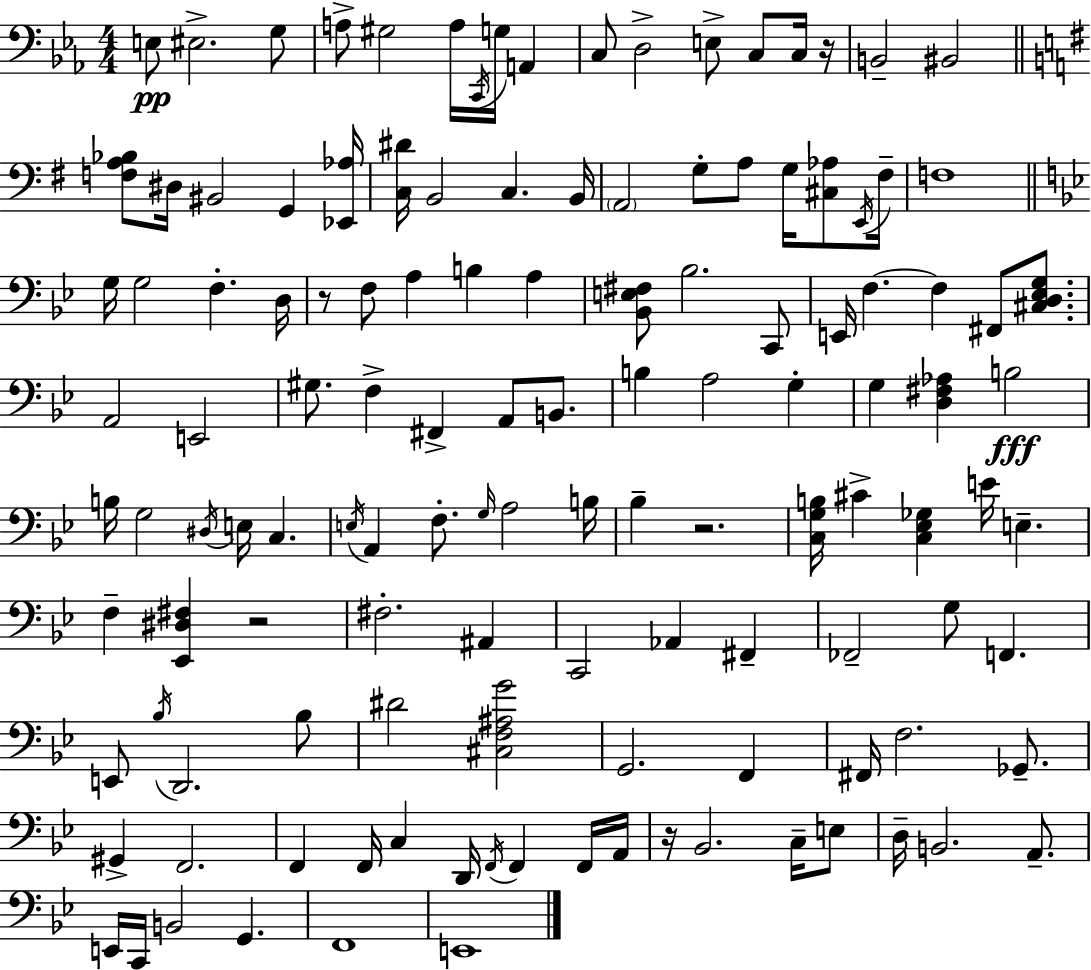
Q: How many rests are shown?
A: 5